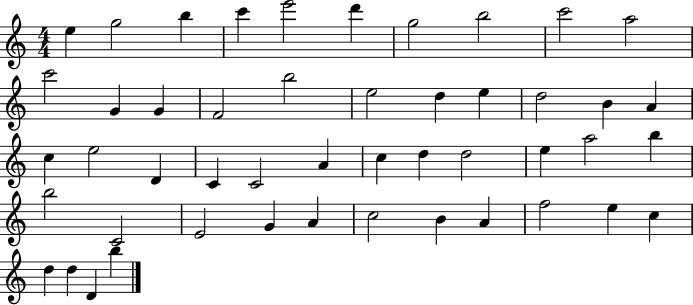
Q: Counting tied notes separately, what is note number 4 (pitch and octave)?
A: C6